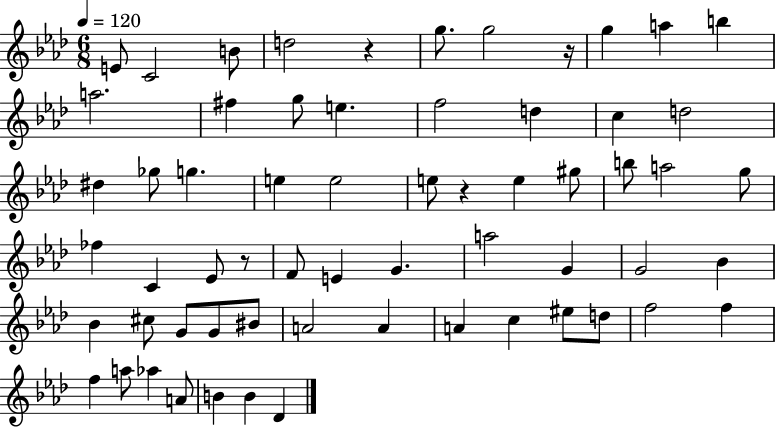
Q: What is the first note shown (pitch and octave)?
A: E4